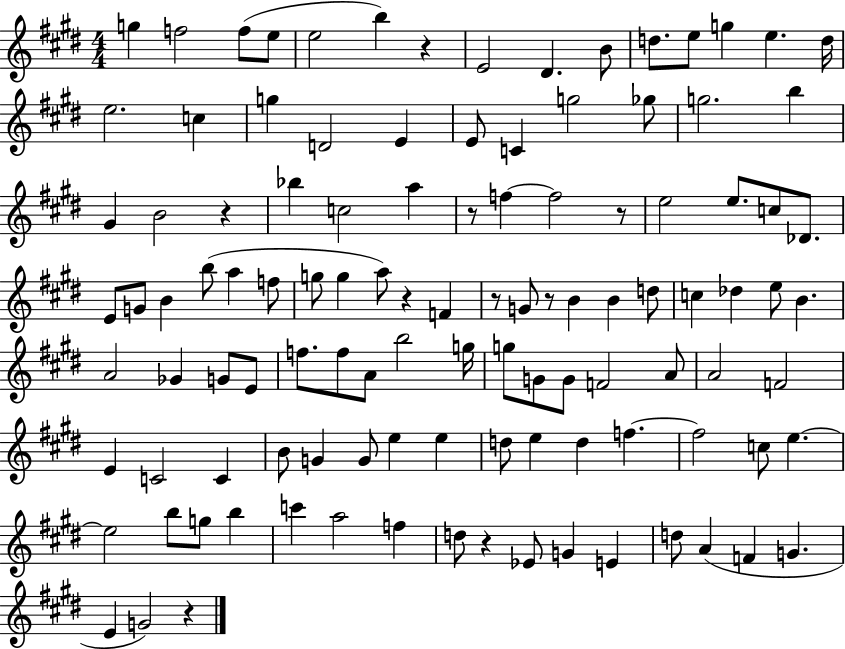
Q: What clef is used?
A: treble